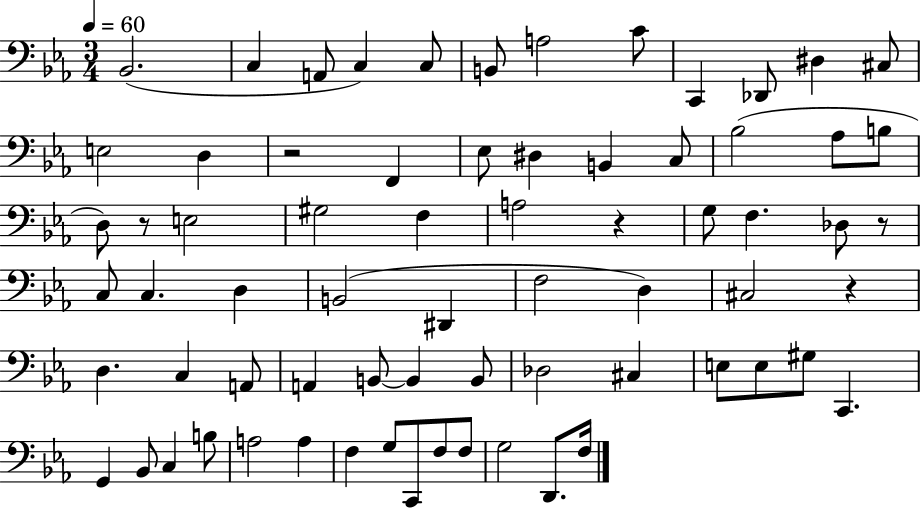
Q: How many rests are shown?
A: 5